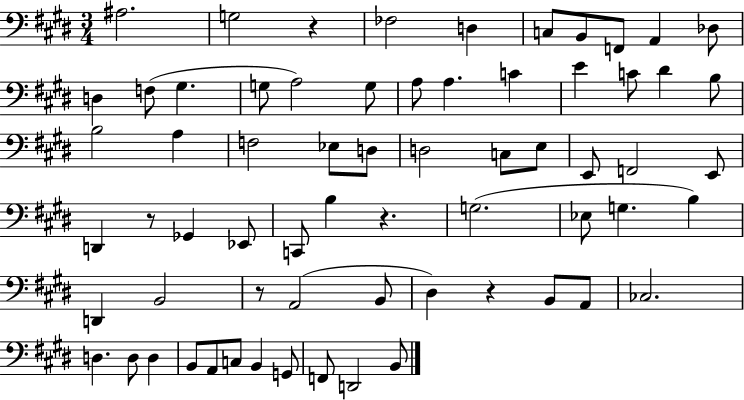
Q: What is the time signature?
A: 3/4